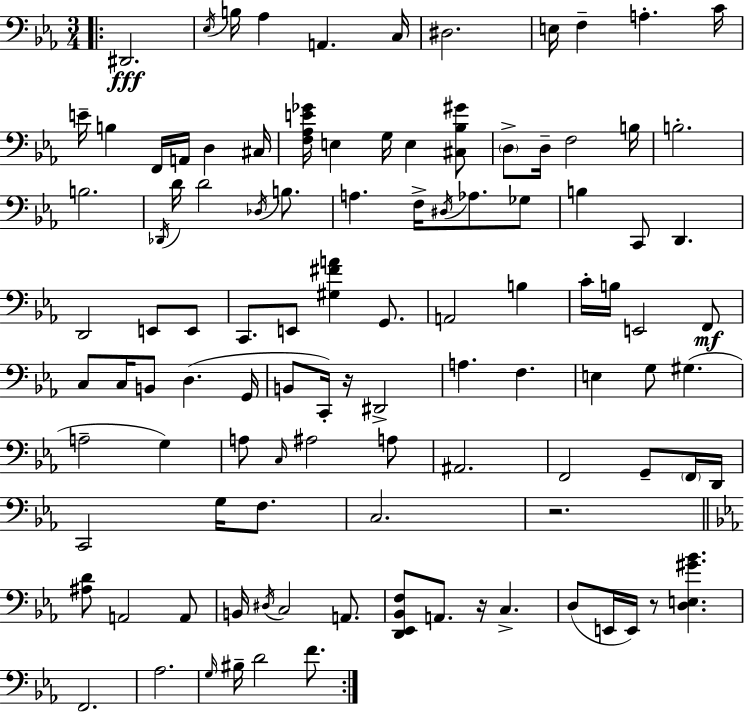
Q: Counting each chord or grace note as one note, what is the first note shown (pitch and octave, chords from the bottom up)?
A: D#2